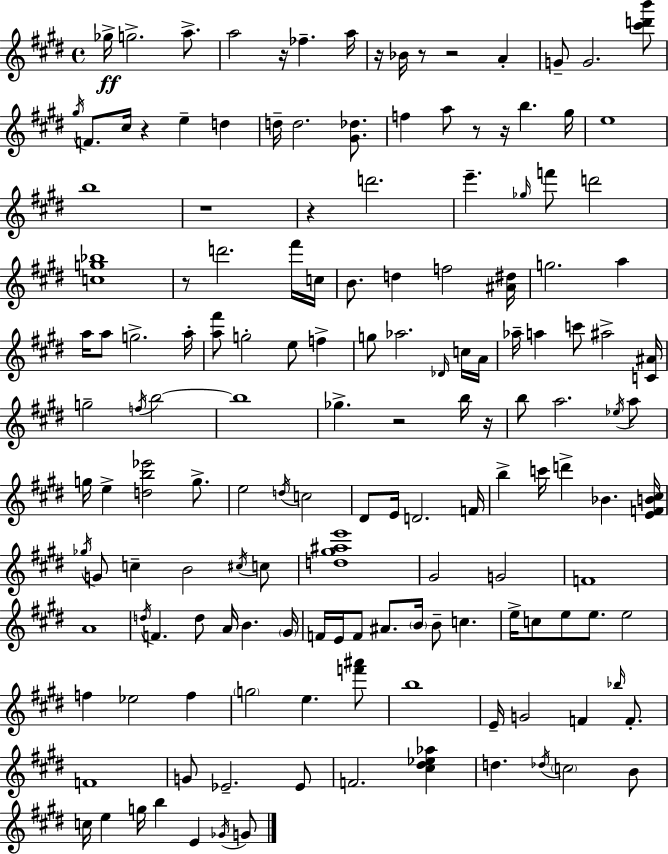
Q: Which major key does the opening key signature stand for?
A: E major